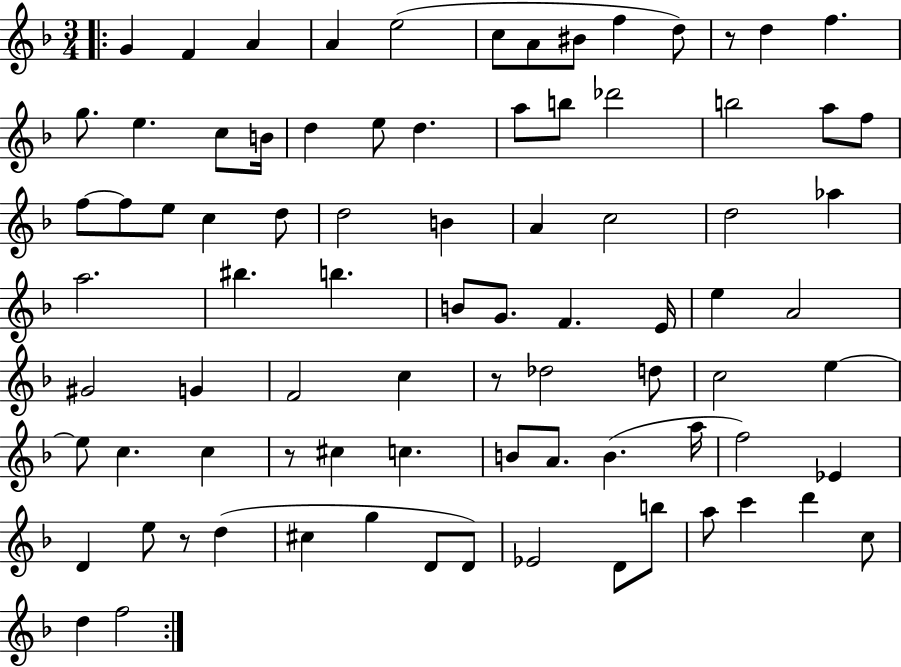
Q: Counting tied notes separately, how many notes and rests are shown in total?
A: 84